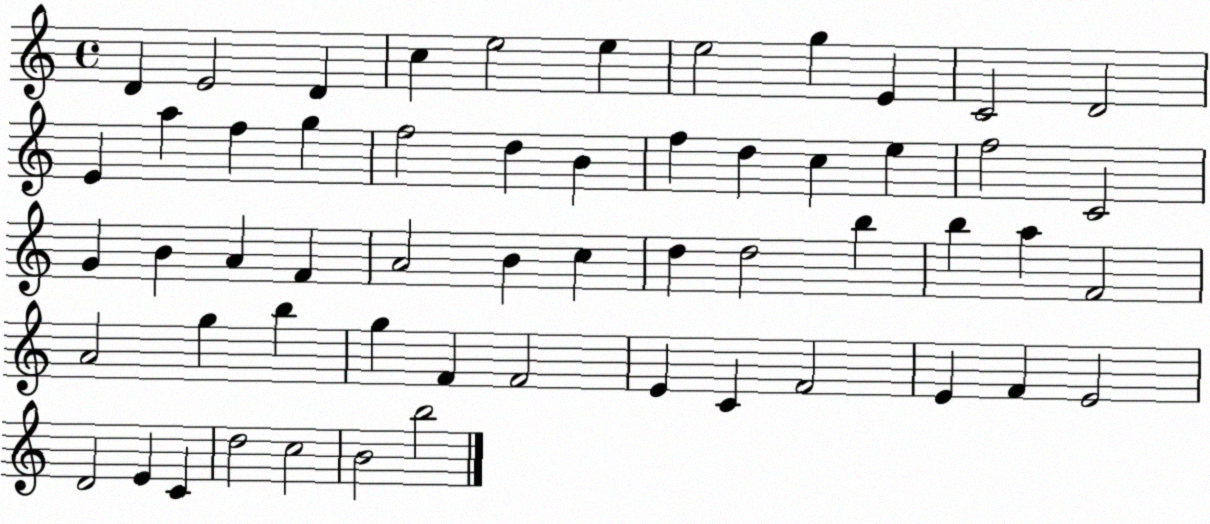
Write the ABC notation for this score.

X:1
T:
M:C
L:1/8
K:C
D2 E4 D2 | c2 e4 e2 | e4 g2 E2 | C4 D4 |
E2 a2 f2 g2 | f4 d2 B2 | f2 d2 c2 e2 | f4 C4 |
G2 B2 A2 F2 | A4 B2 c2 | d2 d4 b2 | b2 a2 F4 |
A4 g2 b2 | g2 F2 F4 | E2 C2 F4 | E2 F2 E4 |
D4 E2 C2 | d4 c4 | B4 b4 |]